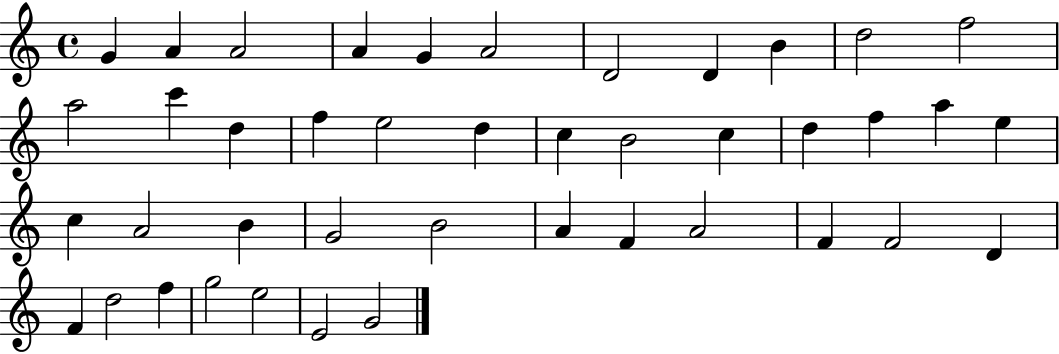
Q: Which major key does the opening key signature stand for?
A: C major